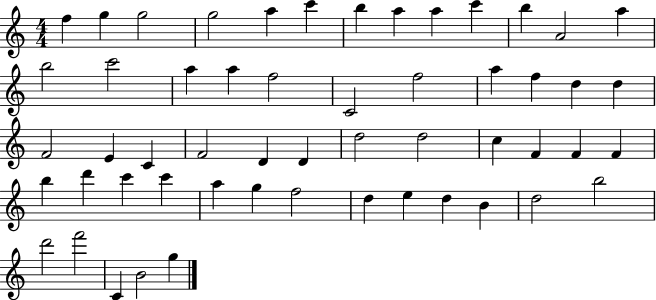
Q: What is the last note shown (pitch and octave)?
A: G5